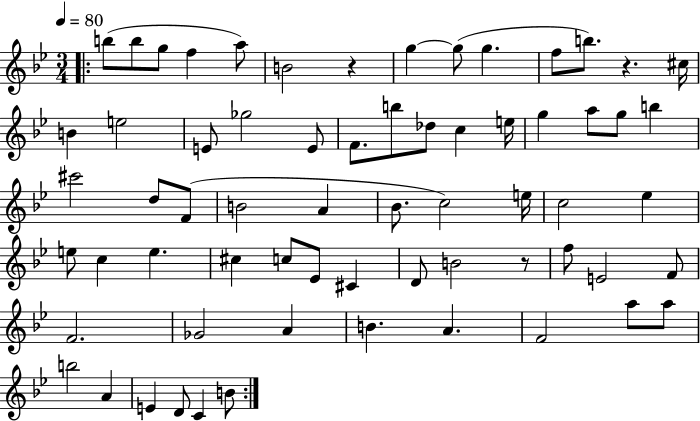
B5/e B5/e G5/e F5/q A5/e B4/h R/q G5/q G5/e G5/q. F5/e B5/e. R/q. C#5/s B4/q E5/h E4/e Gb5/h E4/e F4/e. B5/e Db5/e C5/q E5/s G5/q A5/e G5/e B5/q C#6/h D5/e F4/e B4/h A4/q Bb4/e. C5/h E5/s C5/h Eb5/q E5/e C5/q E5/q. C#5/q C5/e Eb4/e C#4/q D4/e B4/h R/e F5/e E4/h F4/e F4/h. Gb4/h A4/q B4/q. A4/q. F4/h A5/e A5/e B5/h A4/q E4/q D4/e C4/q B4/e